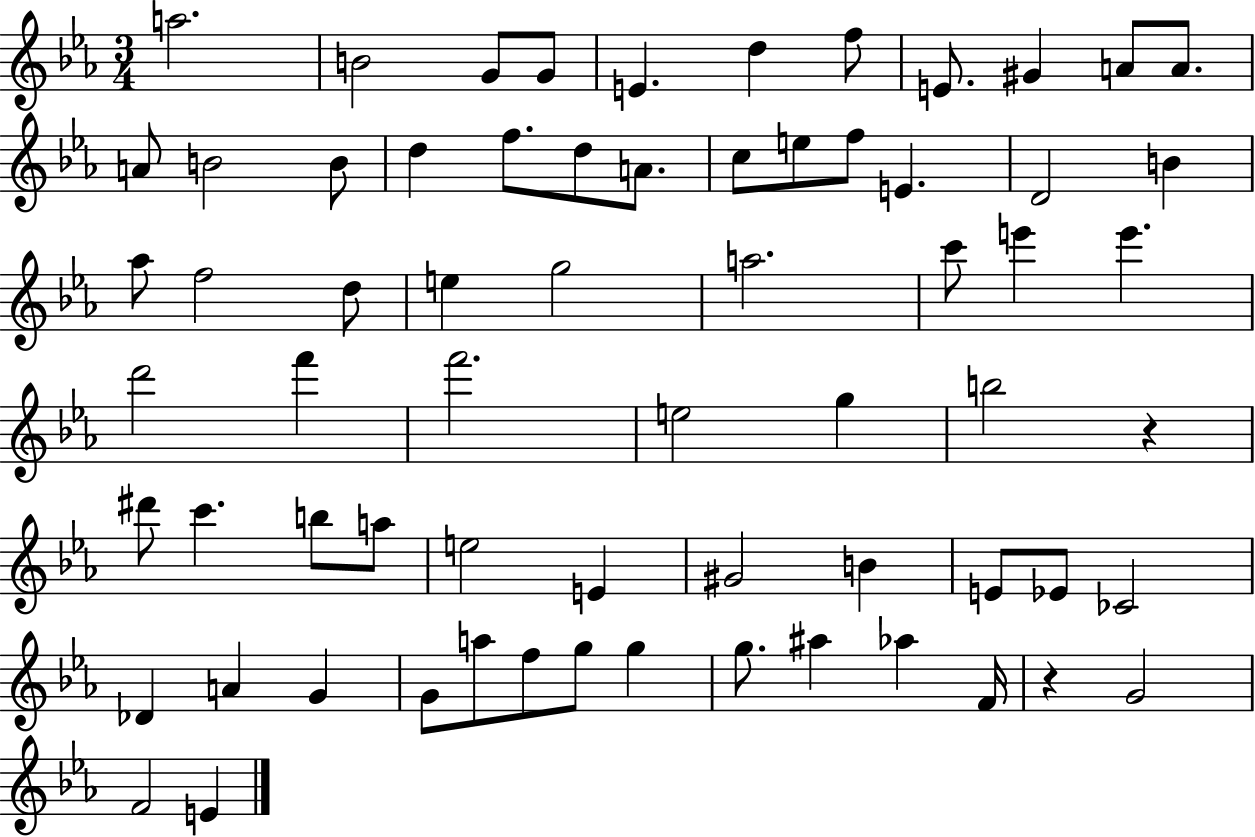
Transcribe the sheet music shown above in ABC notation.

X:1
T:
M:3/4
L:1/8
K:Eb
=a6 | =B4 G G | =E3 d2 f | =E3/2 ^G2 =A =A3/2 |
=A =B4 =B | d2 f3/2 d =A3/2 | c =e f =E3 | D4 =B2 |
a f4 d | =e2 g4 | =a6 | c' =e'2 =e'3 |
d'4 f'2 | f'6 | =e4 g2 | =b4 z2 |
^d' c'3 =b =a | =e4 =E2 | ^G4 =B2 | =E _E _C4 |
_D2 =A2 G2 | G =a f g g2 | g3/2 ^a2 _a2 F/2 | z2 G4 |
F4 =E2 |]